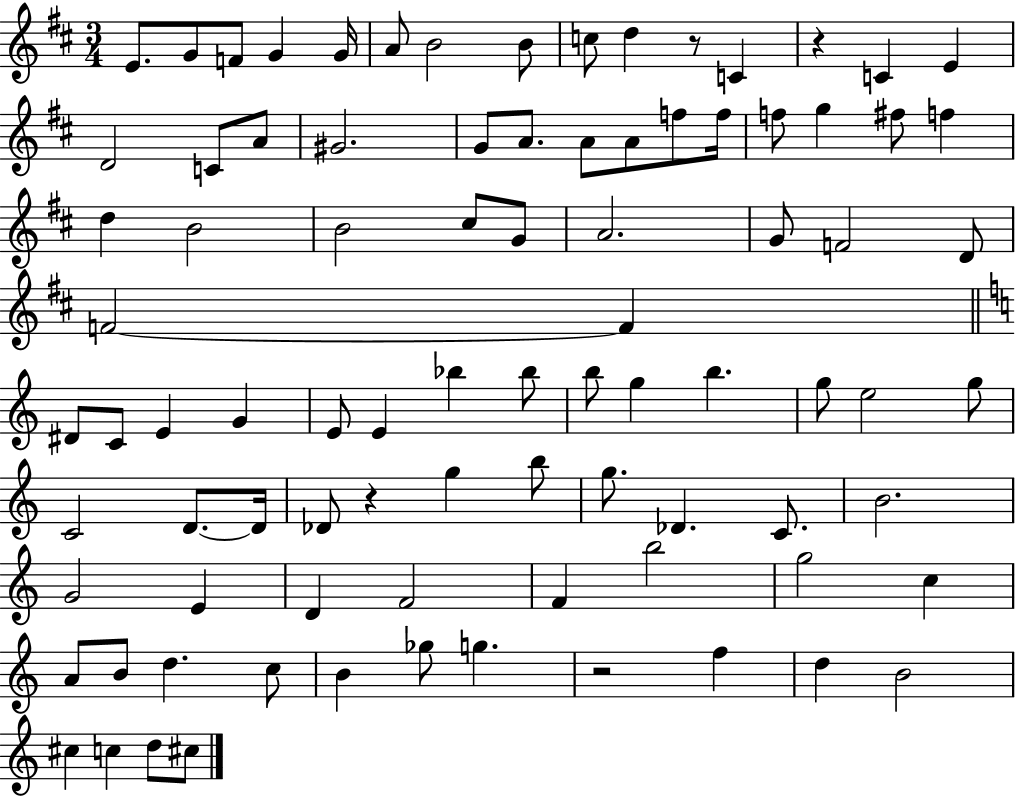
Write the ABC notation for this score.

X:1
T:
M:3/4
L:1/8
K:D
E3/2 G =F G2 G/2 | A B4 B | =c d2 z =C2 | z2 =C2 E2 |
D4 =C A | ^G6 | G A3/2 A A =f =f/2 | =f g2 ^f =f2 |
d2 B4 | B4 c G | A6 | G =F4 D |
=F4- =F2 ||
K:C
^D C E2 G2 | E E2 _b2 _b | b g2 b3 | g e4 g |
C4 D3/2- D/2 | _D z2 g2 b | g3/2 _D3 C3/2 | B6 |
G4 E2 | D2 F4 | F2 b4 | g4 c2 |
A B d3 c | B2 _g =g3 | z4 f2 | d2 B4 |
^c2 =c2 d ^c |]